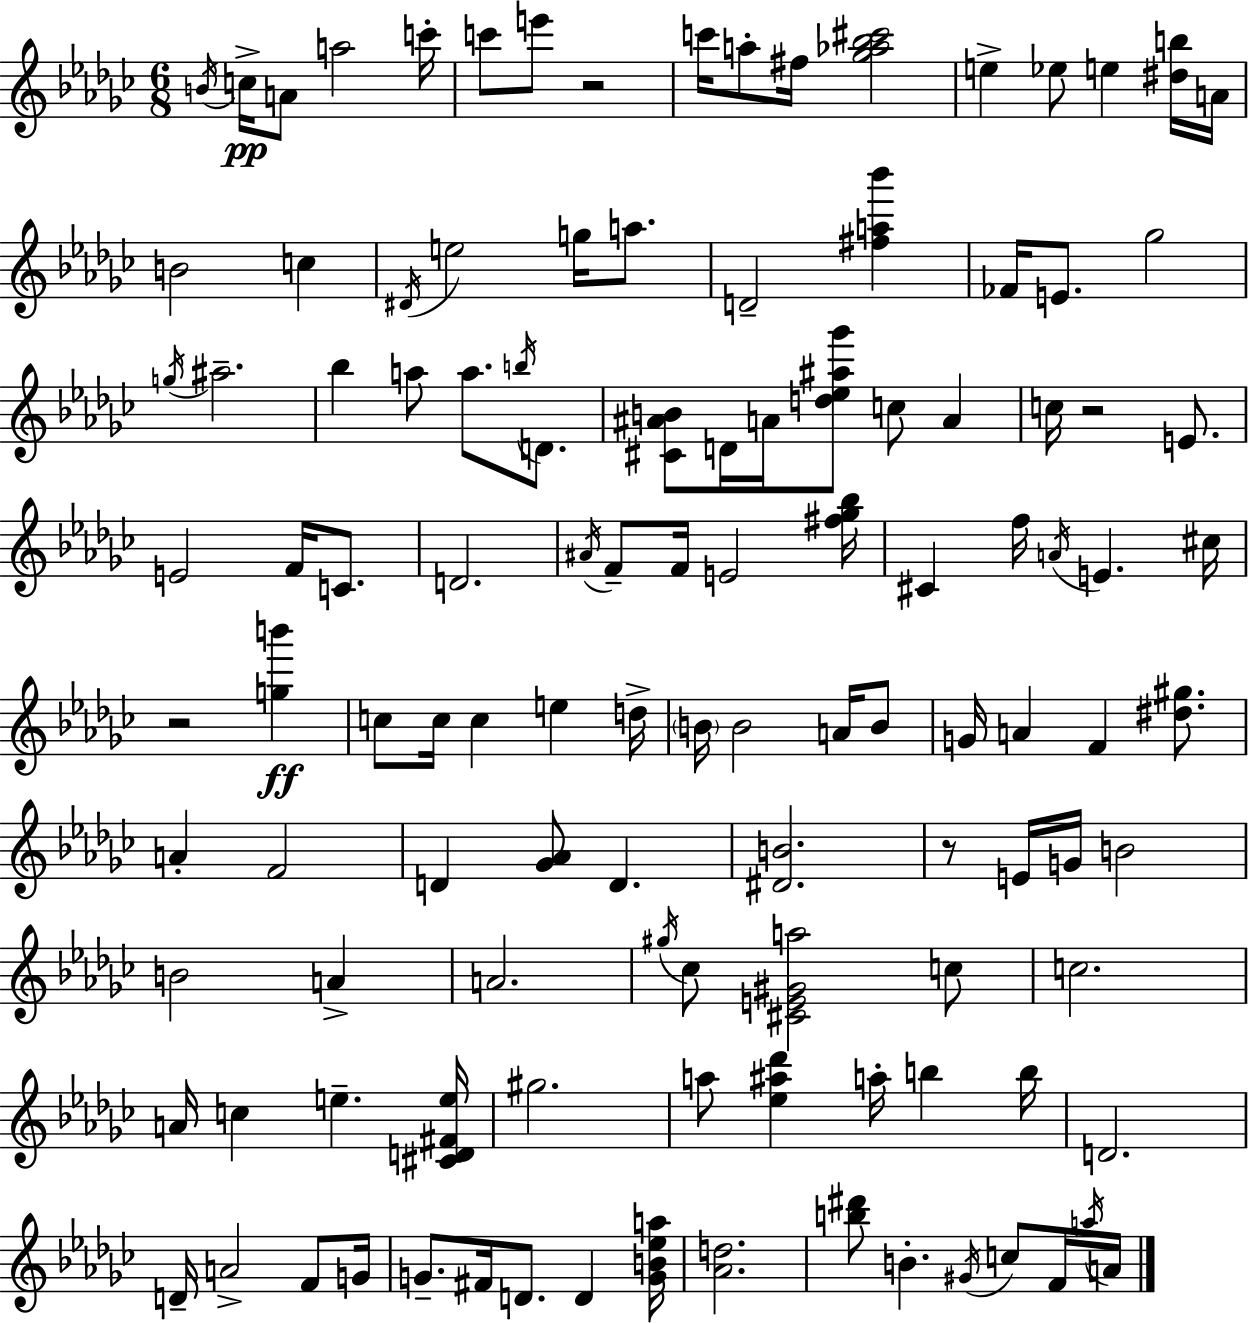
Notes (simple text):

{B4/s} C5/s A4/e A5/h C6/s C6/e E6/e R/h C6/s A5/e F#5/s [Gb5,Ab5,Bb5,C#6]/h E5/q Eb5/e E5/q [D#5,B5]/s A4/s B4/h C5/q {D#4/s} E5/h G5/s A5/e. D4/h [F#5,A5,Bb6]/q Fb4/s E4/e. Gb5/h {G5/s} A#5/h. Bb5/q A5/e A5/e. {B5/s} D4/e. [C#4,A#4,B4]/e D4/s A4/s [D5,Eb5,A#5,Gb6]/e C5/e A4/q C5/s R/h E4/e. E4/h F4/s C4/e. D4/h. {A#4/s} F4/e F4/s E4/h [F#5,Gb5,Bb5]/s C#4/q F5/s {A4/s} E4/q. C#5/s R/h [G5,B6]/q C5/e C5/s C5/q E5/q D5/s B4/s B4/h A4/s B4/e G4/s A4/q F4/q [D#5,G#5]/e. A4/q F4/h D4/q [Gb4,Ab4]/e D4/q. [D#4,B4]/h. R/e E4/s G4/s B4/h B4/h A4/q A4/h. {G#5/s} Cb5/e [C#4,E4,G#4,A5]/h C5/e C5/h. A4/s C5/q E5/q. [C#4,D4,F#4,E5]/s G#5/h. A5/e [Eb5,A#5,Db6]/q A5/s B5/q B5/s D4/h. D4/s A4/h F4/e G4/s G4/e. F#4/s D4/e. D4/q [G4,B4,Eb5,A5]/s [Ab4,D5]/h. [B5,D#6]/e B4/q. {G#4/s} C5/e F4/s {A5/s} A4/s